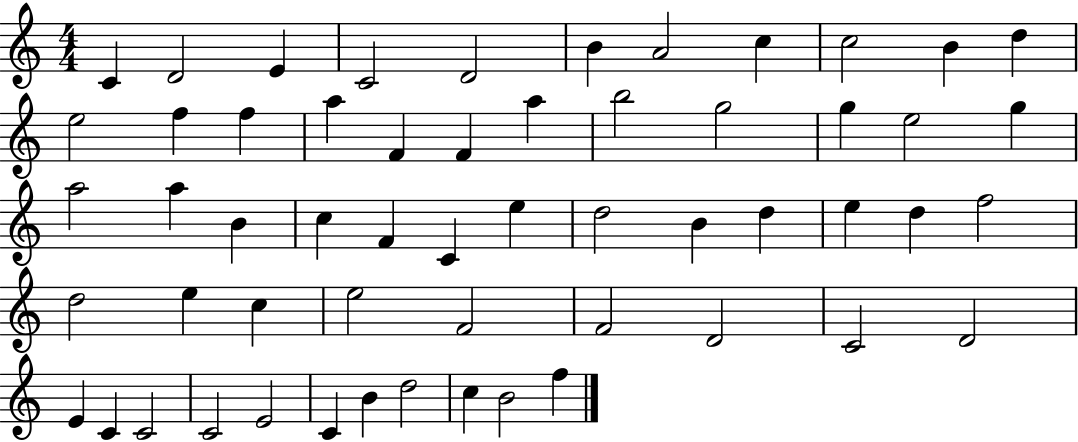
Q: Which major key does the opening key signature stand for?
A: C major